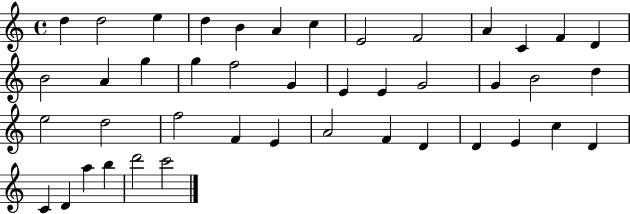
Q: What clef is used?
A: treble